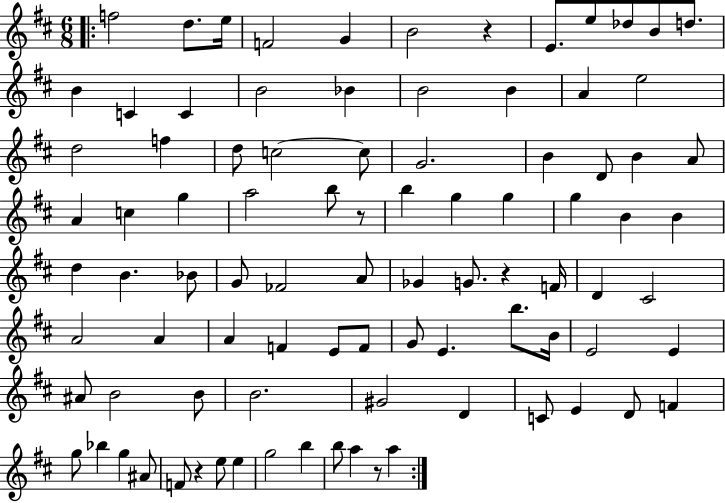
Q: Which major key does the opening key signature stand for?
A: D major